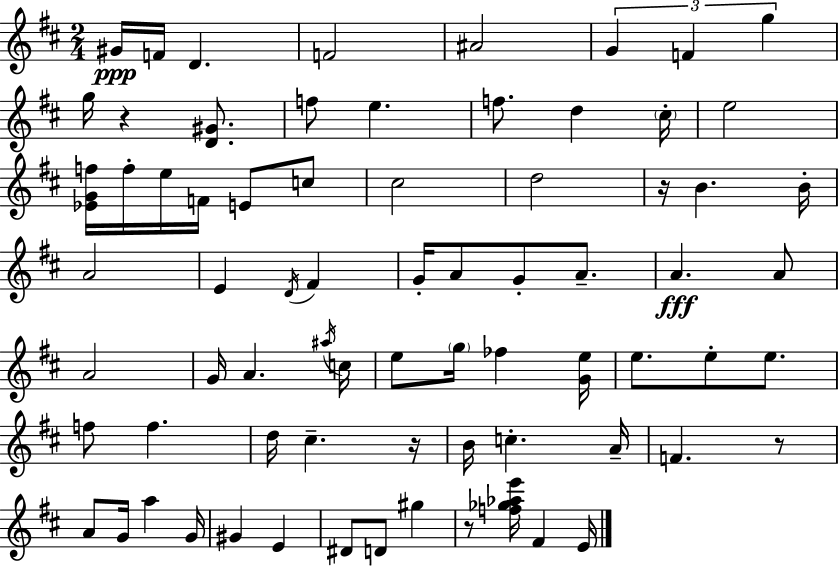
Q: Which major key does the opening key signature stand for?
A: D major